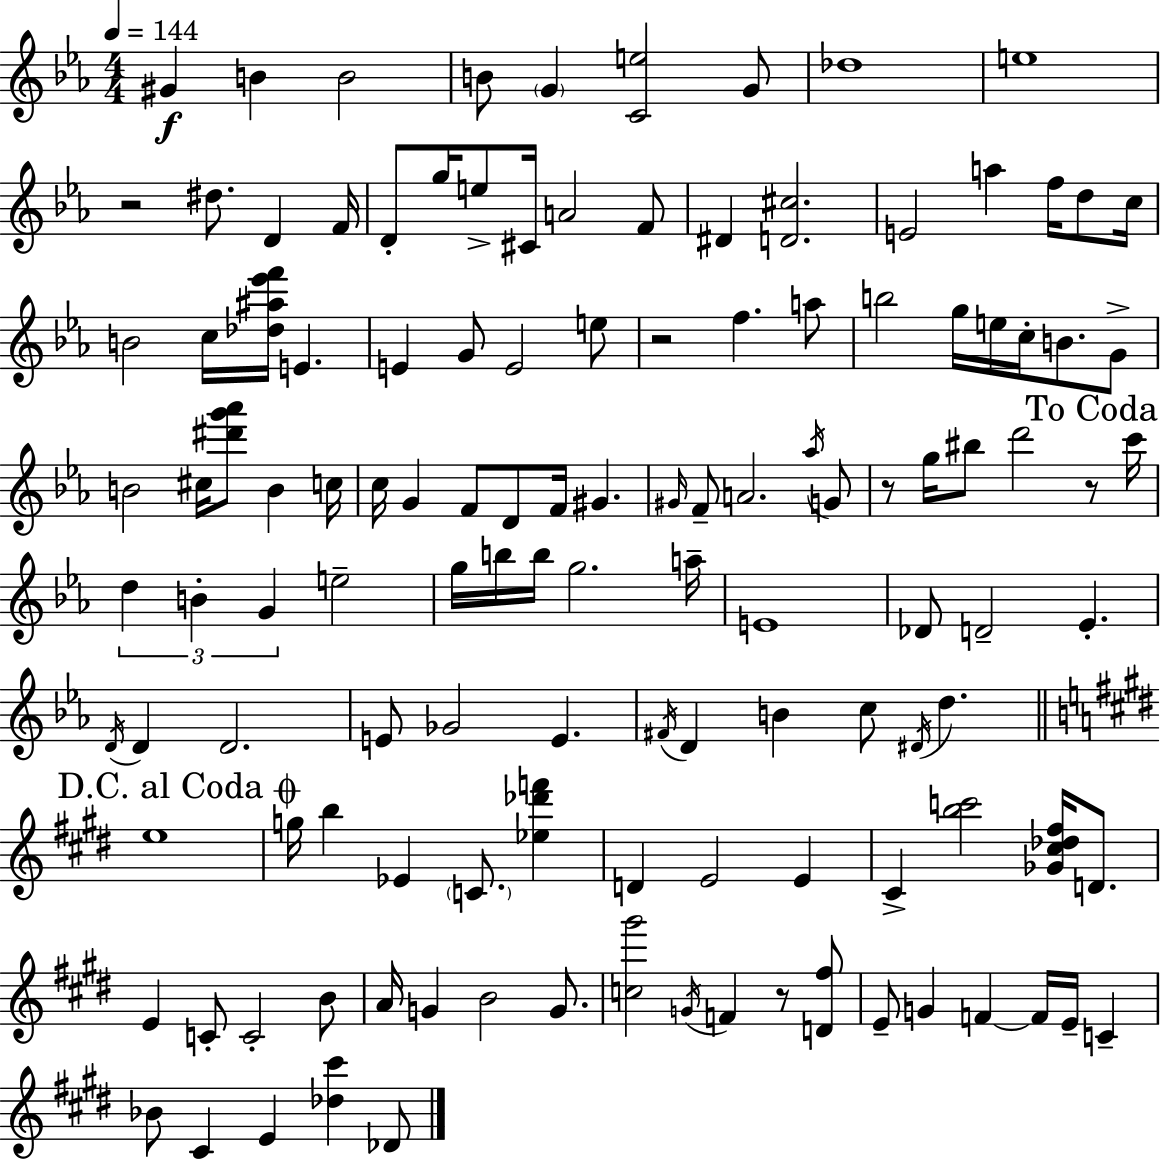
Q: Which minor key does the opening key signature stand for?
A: C minor